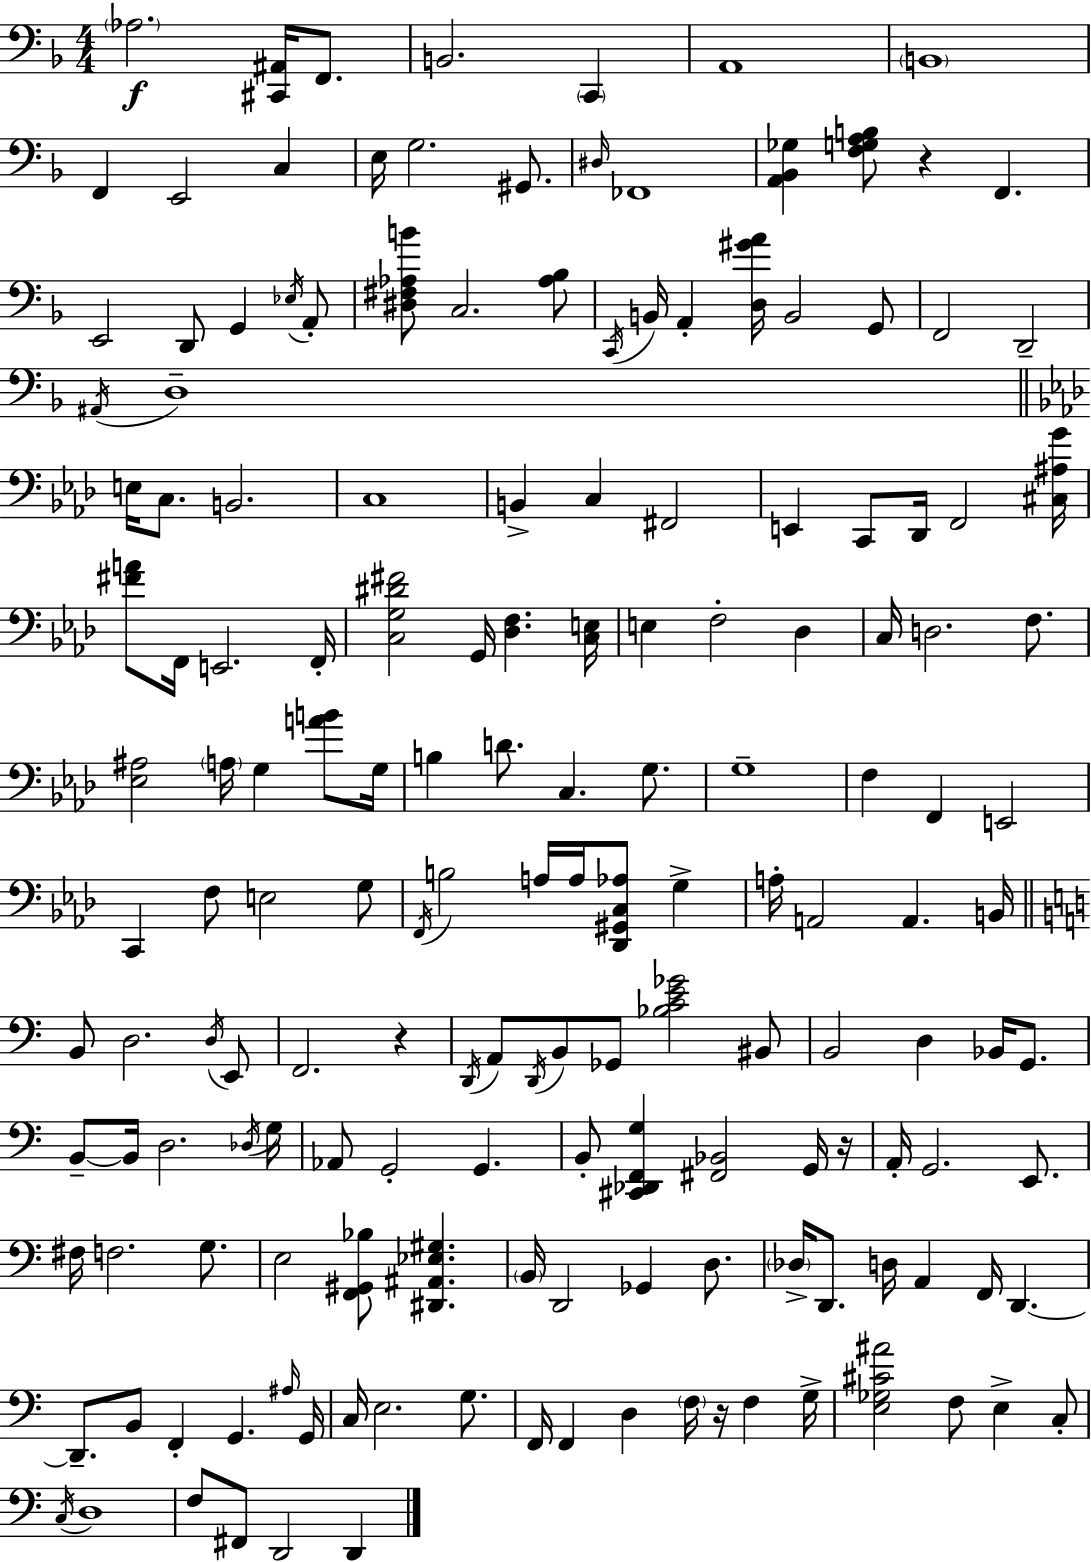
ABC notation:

X:1
T:
M:4/4
L:1/8
K:Dm clef=bass
!f!_A,6 [^C,,^A,,]/2 F,,3/2 | =B,,6 C,,2 | A,,8 | =B,,8 |
F,,2 E,,4 C,2 | E,/2 G,6 ^G,,3/2 | {^D,/2} _F,,8 | [A,,B,,_G,]2 [F,=G,A,=B,] z2 F,,3 |
E,,4 D,, G,,2 {/_E,/2} .A,, | [^D,^F,_A,=B] C,6 [_A,_B,] | {/C,,/2} =B,,/2 .A,,2 [D,^GA]/2 =B,,4 =G,, | F,,4 !tenuto!D,,4 |
{/^A,,/2} !tenuto!D,8 ||
K:Ab clef=bass
=E,/2 C,3/2 =B,,6 | C,8 | !accent!=B,,2 C,2 ^F,,4 | =E,,2 C,, D,,/2 F,,4 [^C,^A,G]/2 |
[^F=A] =F,,/2 =E,,6 .=F,,/2 | [C,G,^D^F]4 G,,/2 [_D,=F,]3 [C,=E,]/2 | =E,2 .F,4 D,2 | C,/2 =D,6 F,3/2 |
[E,^A,]4 =A,/2 G,2 [=A=B] G,/2 | =B,2 =D3/2 C,3 G,3/2 | !tenuto!G,8 | F,2 F,,2 =E,,4 |
C,,2 F, =E,4 G, | {/F,,/2} =B,4 =A,/2 =A,/2 [D,,^G,,C,_A,] !accent!=G,2 | .=A,/2 =A,,4 =A,,3 =B,,/2 ||
K:Am clef=bass
B,, D,6 {/D,/2} E,, | F,,6 z2 | {/D,,/2} A,, {/D,,/2} B,, _G,, [_B,CE_G]4 ^B,, | B,,4 D,2 _B,,/2 G,,3/2 |
!tenuto!B,,- B,,/2 D,6 {/_D,/2} G,/2 | _A,, .G,,4 G,,3 | .B,, [^C,,_D,,F,,G,]2 [^F,,_B,,]4 G,,/2 z/2 | .A,,/2 G,,6 E,,3/2 |
^F,/2 =F,6 G,3/2 | E,4 [F,,^G,,_B,] [^D,,^A,,_E,^G,]3 | B,,/2 D,,4 _G,,2 D,3/2 | !accent!_D,/2 =D,,3/2 =D,/2 A,,2 F,,/2 =D,,3- |
!tenuto!D,,3/2 B,, .F,,2 G,,3 {^A,/2} G,,/2 | C,/2 E,6 G,3/2 | F,,/2 F,,2 D,2 F,/2 z/2 F,2 !accent!G,/2 | [E,_G,^C^A]4 F, !accent!E,2 .=C, |
{/C,/2} D,8 | F, ^F,, D,,4 D,,2 |]